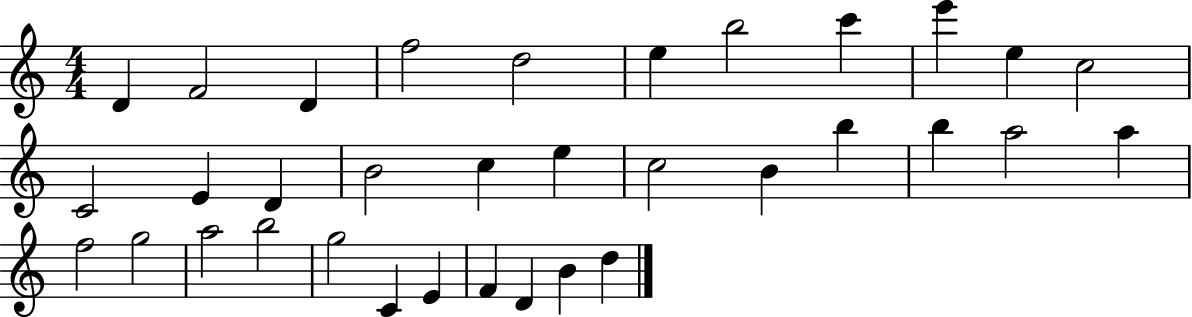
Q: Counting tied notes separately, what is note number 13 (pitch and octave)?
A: E4